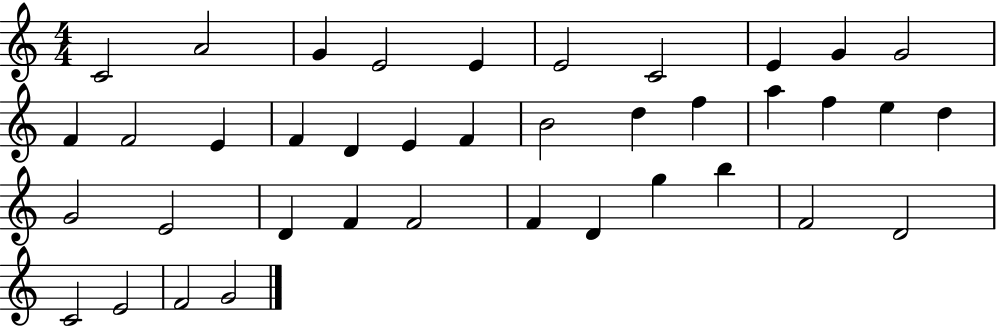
C4/h A4/h G4/q E4/h E4/q E4/h C4/h E4/q G4/q G4/h F4/q F4/h E4/q F4/q D4/q E4/q F4/q B4/h D5/q F5/q A5/q F5/q E5/q D5/q G4/h E4/h D4/q F4/q F4/h F4/q D4/q G5/q B5/q F4/h D4/h C4/h E4/h F4/h G4/h